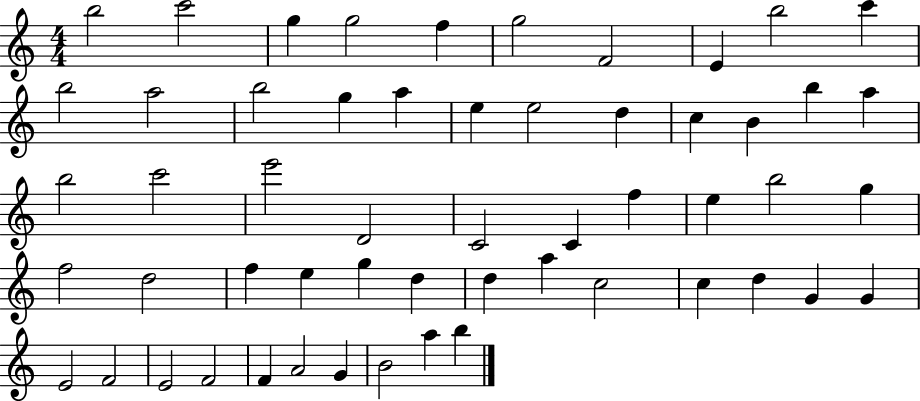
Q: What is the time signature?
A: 4/4